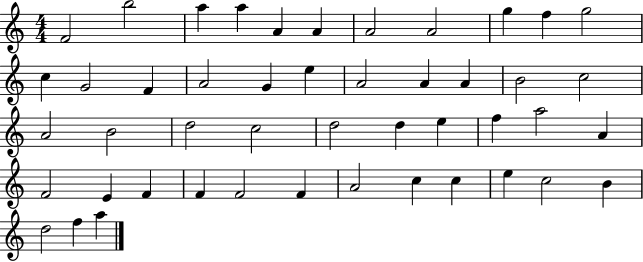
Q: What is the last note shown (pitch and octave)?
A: A5